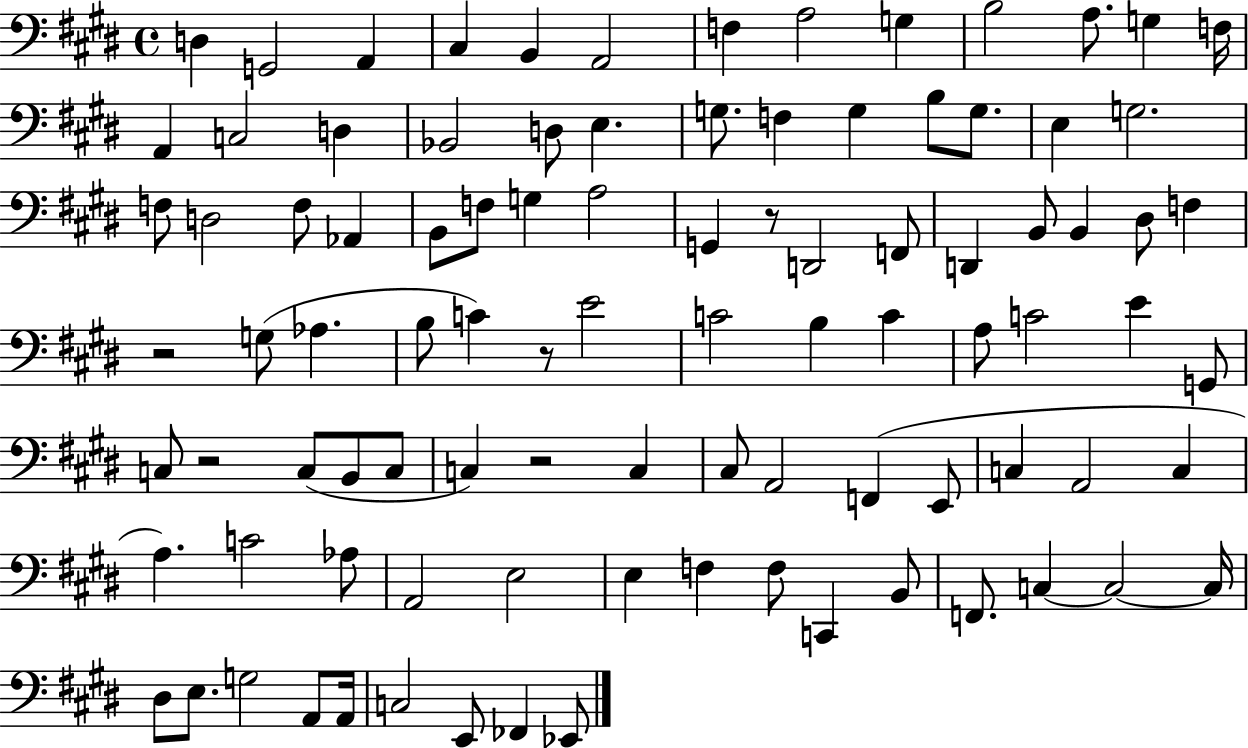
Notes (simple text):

D3/q G2/h A2/q C#3/q B2/q A2/h F3/q A3/h G3/q B3/h A3/e. G3/q F3/s A2/q C3/h D3/q Bb2/h D3/e E3/q. G3/e. F3/q G3/q B3/e G3/e. E3/q G3/h. F3/e D3/h F3/e Ab2/q B2/e F3/e G3/q A3/h G2/q R/e D2/h F2/e D2/q B2/e B2/q D#3/e F3/q R/h G3/e Ab3/q. B3/e C4/q R/e E4/h C4/h B3/q C4/q A3/e C4/h E4/q G2/e C3/e R/h C3/e B2/e C3/e C3/q R/h C3/q C#3/e A2/h F2/q E2/e C3/q A2/h C3/q A3/q. C4/h Ab3/e A2/h E3/h E3/q F3/q F3/e C2/q B2/e F2/e. C3/q C3/h C3/s D#3/e E3/e. G3/h A2/e A2/s C3/h E2/e Fb2/q Eb2/e